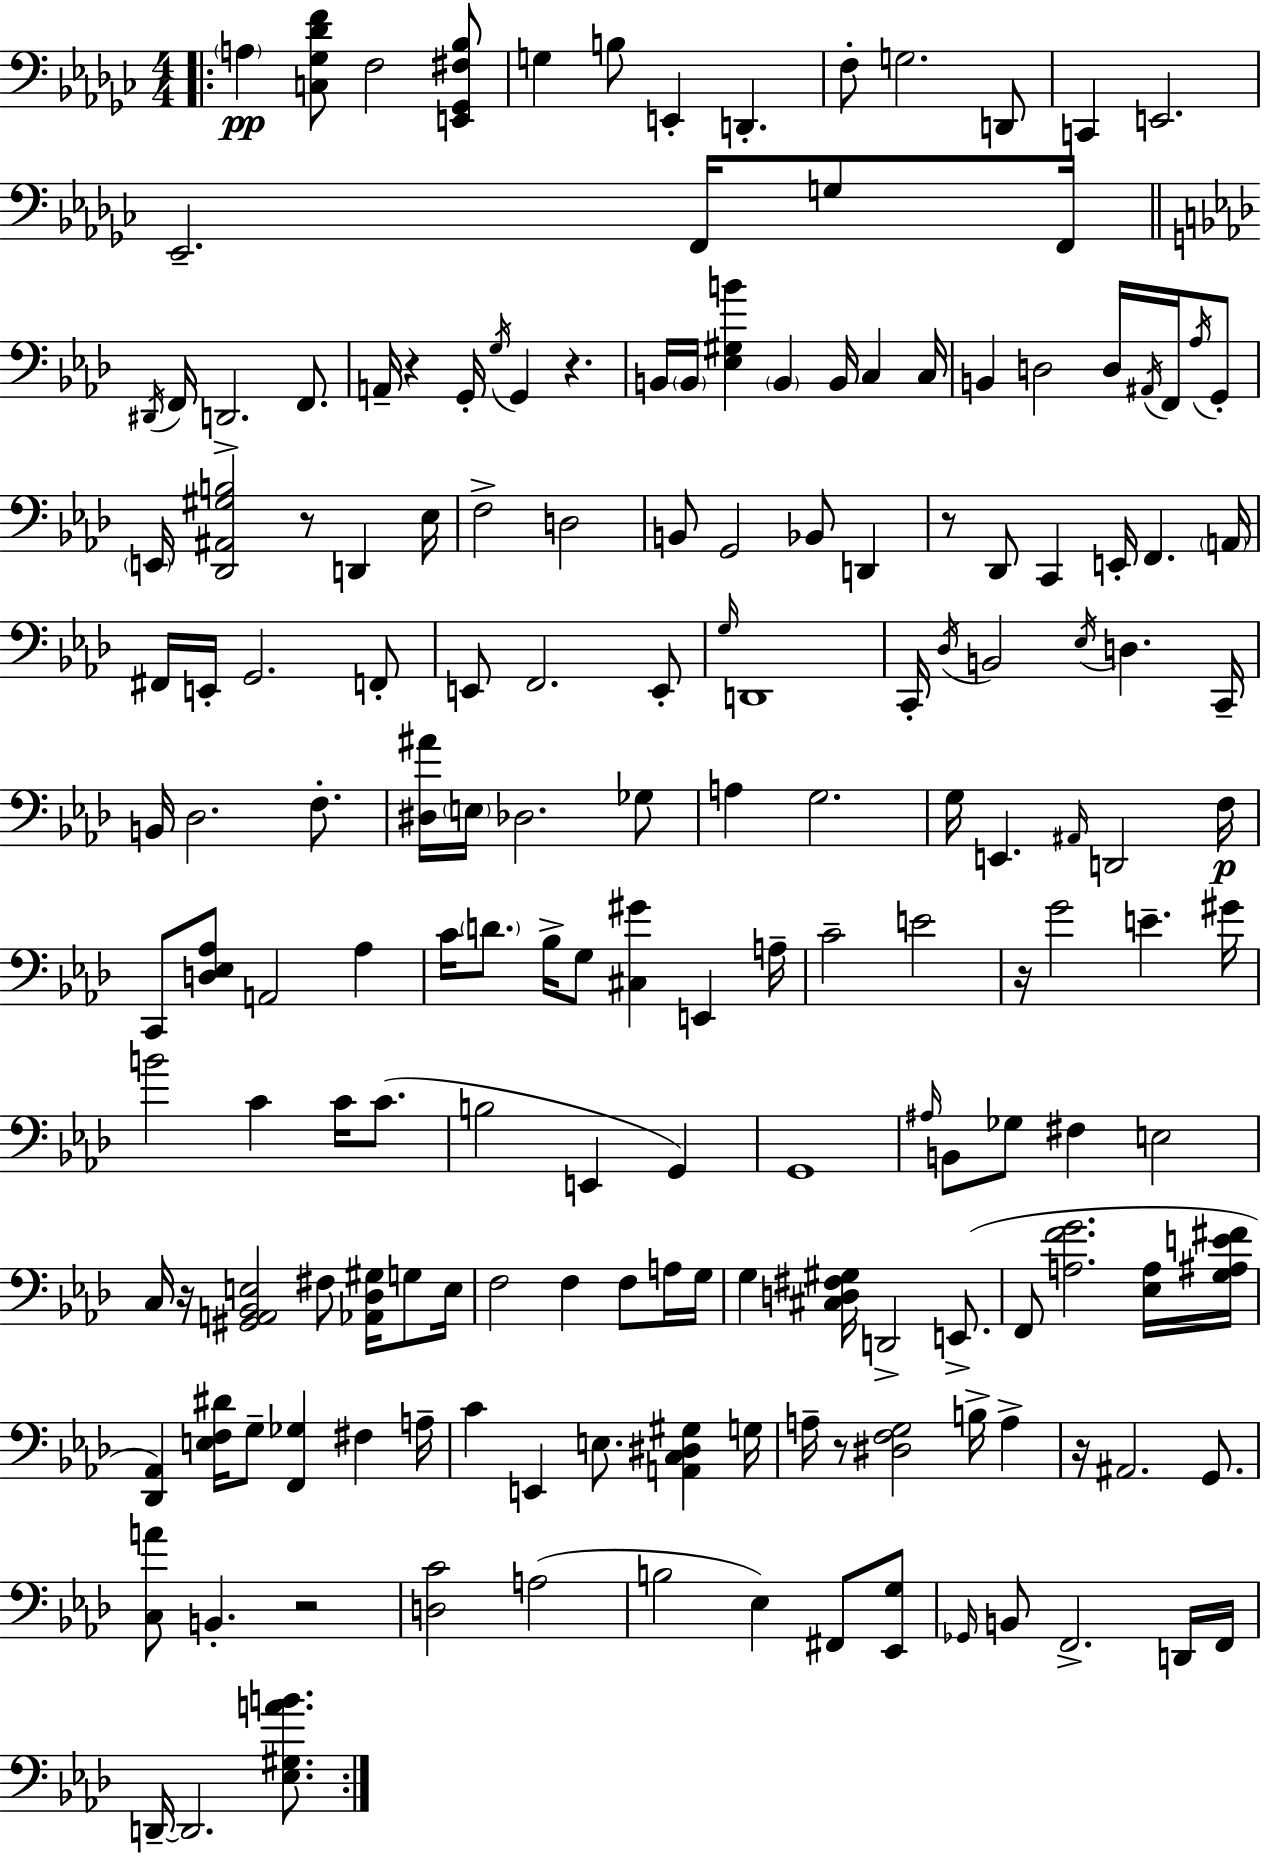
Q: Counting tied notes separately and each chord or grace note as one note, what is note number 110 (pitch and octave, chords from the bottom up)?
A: Gb3